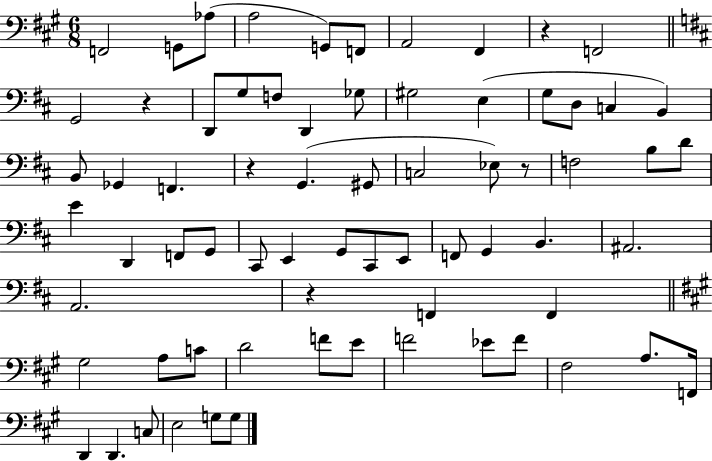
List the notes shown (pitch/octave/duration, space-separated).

F2/h G2/e Ab3/e A3/h G2/e F2/e A2/h F#2/q R/q F2/h G2/h R/q D2/e G3/e F3/e D2/q Gb3/e G#3/h E3/q G3/e D3/e C3/q B2/q B2/e Gb2/q F2/q. R/q G2/q. G#2/e C3/h Eb3/e R/e F3/h B3/e D4/e E4/q D2/q F2/e G2/e C#2/e E2/q G2/e C#2/e E2/e F2/e G2/q B2/q. A#2/h. A2/h. R/q F2/q F2/q G#3/h A3/e C4/e D4/h F4/e E4/e F4/h Eb4/e F4/e F#3/h A3/e. F2/s D2/q D2/q. C3/e E3/h G3/e G3/e